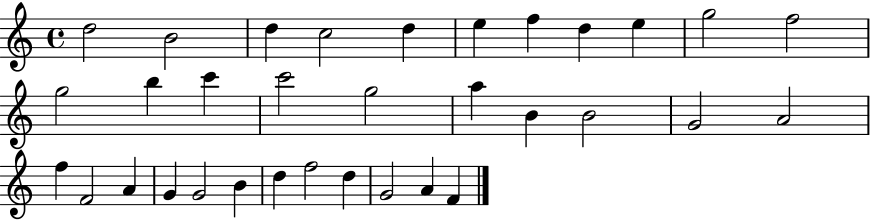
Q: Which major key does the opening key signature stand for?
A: C major